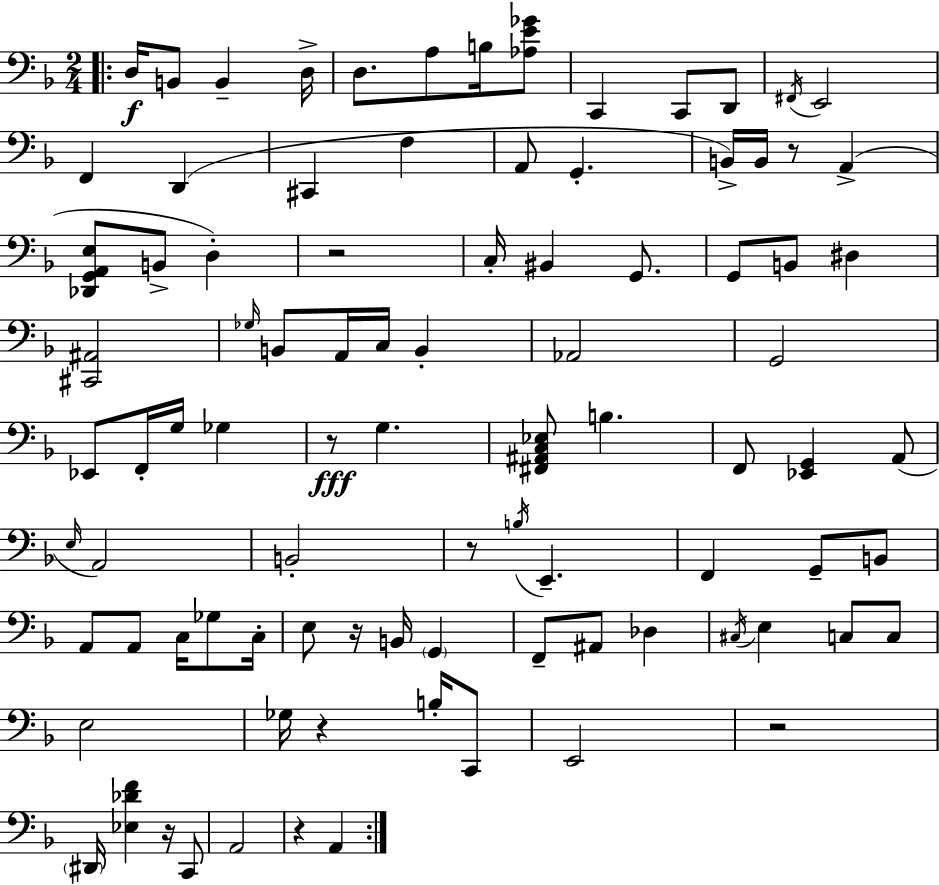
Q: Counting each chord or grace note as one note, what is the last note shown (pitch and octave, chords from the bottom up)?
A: A2